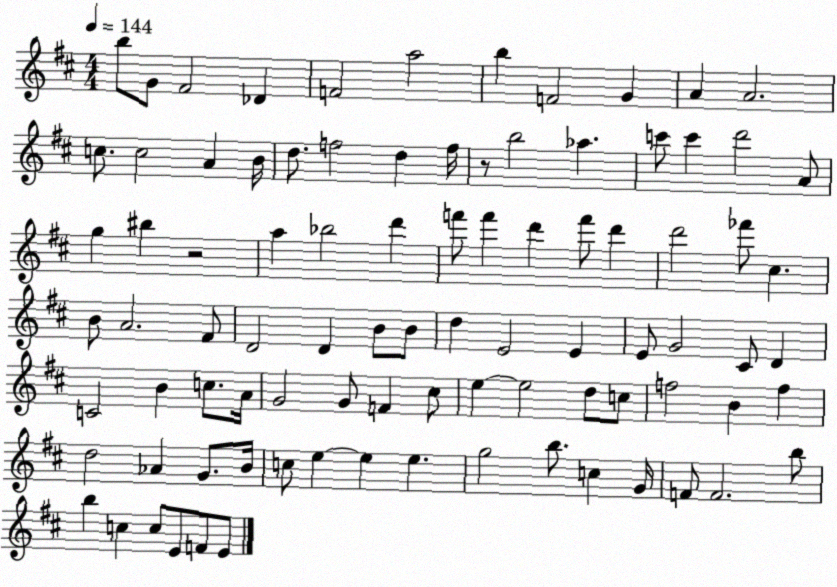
X:1
T:
M:4/4
L:1/8
Q:1/4=144
K:D
b G F4 _D2 | =F4 a4 | b2 =F4 G2 | A2 A6 |
=c3/2 =c4 A2 B/2 | d3/2 =f4 d2 =f/2 | z b4 _a3 | =c' =c'2 d'4 A |
g2 ^b2 z4 | a2 _b4 d'2 | =f' =f'2 d'2 =f' d'2 | d'4 _f' c3 |
B A6 F | D4 D2 B B | d2 E4 E2 | E G4 C D2 |
=C4 B2 =c3/2 A/2 | G4 G =F2 c | e2- e4 d =c | =f4 B2 =f2 |
d4 _A2 G3/2 B/2 | =c e2- e2 e3 | g4 b3/2 =c2 G/2 | =F =F6 b |
b2 =c2 =c E =F E |]